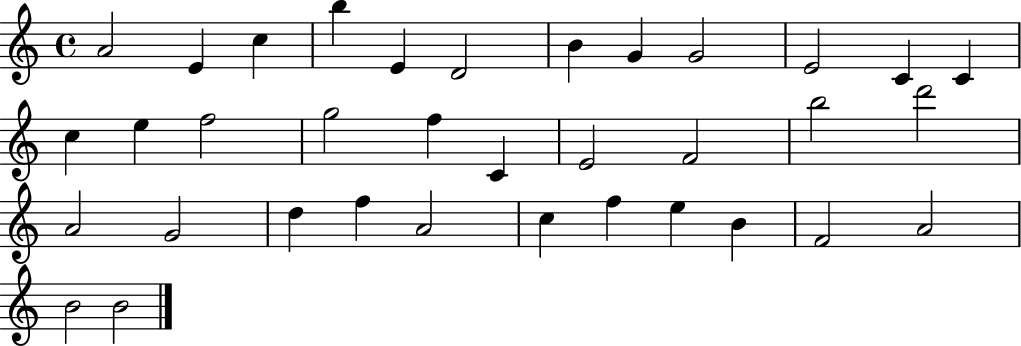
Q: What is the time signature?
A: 4/4